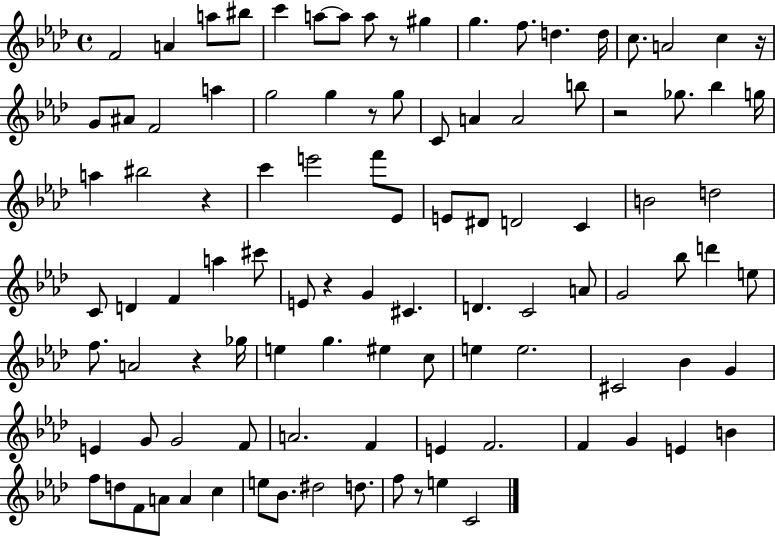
X:1
T:
M:C
L:1/8
K:Ab
F4 =A2 =a ^b | c'2 =a- =a =a z ^g2 | g3 f3/2 =d3 =d/2 | c3/2 =A4 c2 z/2 |
G ^A F4 =a2 | g4 g2 z g | C =A2 =A4 =b | z4 _g3/2 b2 =g/2 |
=a2 ^b4 z2 | c'2 =e'4 f' _E | =E ^D =D4 C2 | =B4 =d4 |
C =D2 F2 =a2 ^c' | =E z2 G2 ^C3 | =D3 C4 =A | G4 b =d'2 =e |
f3/2 =A4 z2 _g/2 | =e2 g3 ^e2 c | =e2 =e6 | ^C4 B2 G2 |
=E2 G G4 F | =A6 F2 | =E2 F6 | F2 G2 =E2 =B2 |
f =d F =A =A2 c2 | =e B3/2 ^d4 =d3/2 | f z =e2 C4 |]